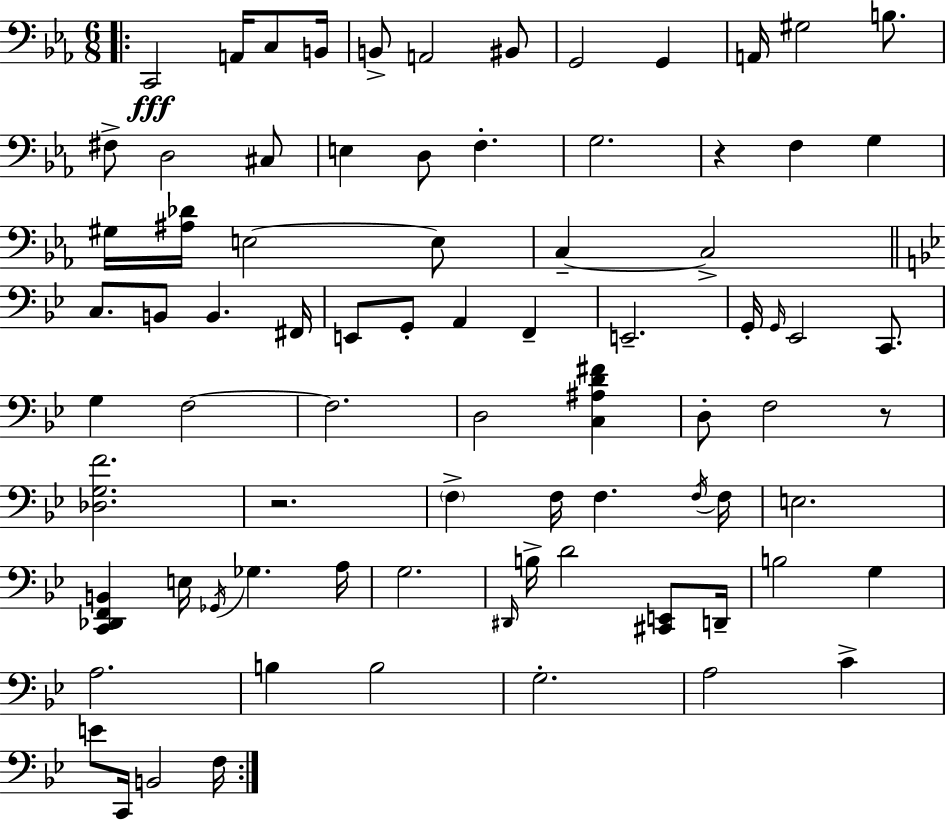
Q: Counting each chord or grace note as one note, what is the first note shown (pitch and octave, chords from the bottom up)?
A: C2